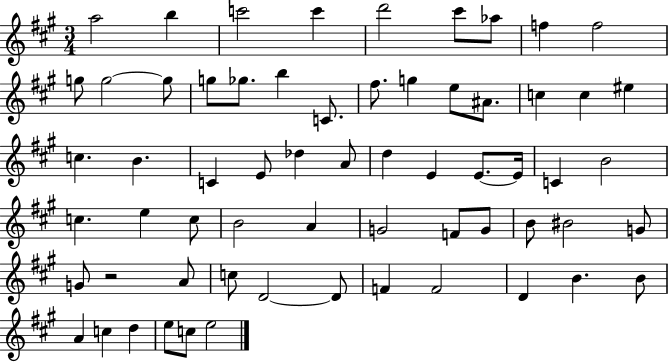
A5/h B5/q C6/h C6/q D6/h C#6/e Ab5/e F5/q F5/h G5/e G5/h G5/e G5/e Gb5/e. B5/q C4/e. F#5/e. G5/q E5/e A#4/e. C5/q C5/q E#5/q C5/q. B4/q. C4/q E4/e Db5/q A4/e D5/q E4/q E4/e. E4/s C4/q B4/h C5/q. E5/q C5/e B4/h A4/q G4/h F4/e G4/e B4/e B#4/h G4/e G4/e R/h A4/e C5/e D4/h D4/e F4/q F4/h D4/q B4/q. B4/e A4/q C5/q D5/q E5/e C5/e E5/h